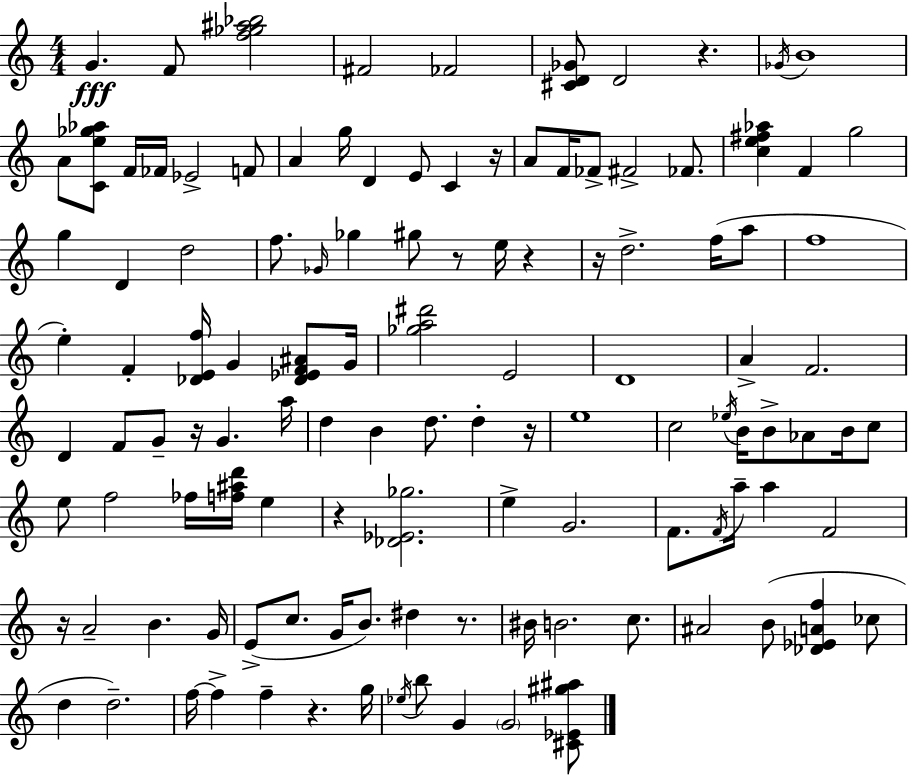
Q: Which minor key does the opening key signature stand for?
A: A minor